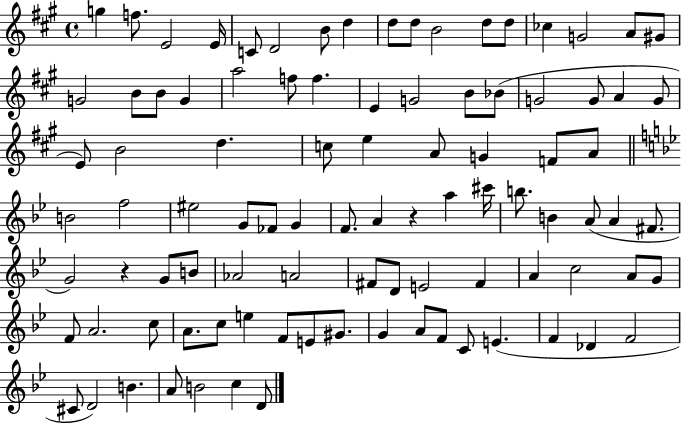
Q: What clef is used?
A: treble